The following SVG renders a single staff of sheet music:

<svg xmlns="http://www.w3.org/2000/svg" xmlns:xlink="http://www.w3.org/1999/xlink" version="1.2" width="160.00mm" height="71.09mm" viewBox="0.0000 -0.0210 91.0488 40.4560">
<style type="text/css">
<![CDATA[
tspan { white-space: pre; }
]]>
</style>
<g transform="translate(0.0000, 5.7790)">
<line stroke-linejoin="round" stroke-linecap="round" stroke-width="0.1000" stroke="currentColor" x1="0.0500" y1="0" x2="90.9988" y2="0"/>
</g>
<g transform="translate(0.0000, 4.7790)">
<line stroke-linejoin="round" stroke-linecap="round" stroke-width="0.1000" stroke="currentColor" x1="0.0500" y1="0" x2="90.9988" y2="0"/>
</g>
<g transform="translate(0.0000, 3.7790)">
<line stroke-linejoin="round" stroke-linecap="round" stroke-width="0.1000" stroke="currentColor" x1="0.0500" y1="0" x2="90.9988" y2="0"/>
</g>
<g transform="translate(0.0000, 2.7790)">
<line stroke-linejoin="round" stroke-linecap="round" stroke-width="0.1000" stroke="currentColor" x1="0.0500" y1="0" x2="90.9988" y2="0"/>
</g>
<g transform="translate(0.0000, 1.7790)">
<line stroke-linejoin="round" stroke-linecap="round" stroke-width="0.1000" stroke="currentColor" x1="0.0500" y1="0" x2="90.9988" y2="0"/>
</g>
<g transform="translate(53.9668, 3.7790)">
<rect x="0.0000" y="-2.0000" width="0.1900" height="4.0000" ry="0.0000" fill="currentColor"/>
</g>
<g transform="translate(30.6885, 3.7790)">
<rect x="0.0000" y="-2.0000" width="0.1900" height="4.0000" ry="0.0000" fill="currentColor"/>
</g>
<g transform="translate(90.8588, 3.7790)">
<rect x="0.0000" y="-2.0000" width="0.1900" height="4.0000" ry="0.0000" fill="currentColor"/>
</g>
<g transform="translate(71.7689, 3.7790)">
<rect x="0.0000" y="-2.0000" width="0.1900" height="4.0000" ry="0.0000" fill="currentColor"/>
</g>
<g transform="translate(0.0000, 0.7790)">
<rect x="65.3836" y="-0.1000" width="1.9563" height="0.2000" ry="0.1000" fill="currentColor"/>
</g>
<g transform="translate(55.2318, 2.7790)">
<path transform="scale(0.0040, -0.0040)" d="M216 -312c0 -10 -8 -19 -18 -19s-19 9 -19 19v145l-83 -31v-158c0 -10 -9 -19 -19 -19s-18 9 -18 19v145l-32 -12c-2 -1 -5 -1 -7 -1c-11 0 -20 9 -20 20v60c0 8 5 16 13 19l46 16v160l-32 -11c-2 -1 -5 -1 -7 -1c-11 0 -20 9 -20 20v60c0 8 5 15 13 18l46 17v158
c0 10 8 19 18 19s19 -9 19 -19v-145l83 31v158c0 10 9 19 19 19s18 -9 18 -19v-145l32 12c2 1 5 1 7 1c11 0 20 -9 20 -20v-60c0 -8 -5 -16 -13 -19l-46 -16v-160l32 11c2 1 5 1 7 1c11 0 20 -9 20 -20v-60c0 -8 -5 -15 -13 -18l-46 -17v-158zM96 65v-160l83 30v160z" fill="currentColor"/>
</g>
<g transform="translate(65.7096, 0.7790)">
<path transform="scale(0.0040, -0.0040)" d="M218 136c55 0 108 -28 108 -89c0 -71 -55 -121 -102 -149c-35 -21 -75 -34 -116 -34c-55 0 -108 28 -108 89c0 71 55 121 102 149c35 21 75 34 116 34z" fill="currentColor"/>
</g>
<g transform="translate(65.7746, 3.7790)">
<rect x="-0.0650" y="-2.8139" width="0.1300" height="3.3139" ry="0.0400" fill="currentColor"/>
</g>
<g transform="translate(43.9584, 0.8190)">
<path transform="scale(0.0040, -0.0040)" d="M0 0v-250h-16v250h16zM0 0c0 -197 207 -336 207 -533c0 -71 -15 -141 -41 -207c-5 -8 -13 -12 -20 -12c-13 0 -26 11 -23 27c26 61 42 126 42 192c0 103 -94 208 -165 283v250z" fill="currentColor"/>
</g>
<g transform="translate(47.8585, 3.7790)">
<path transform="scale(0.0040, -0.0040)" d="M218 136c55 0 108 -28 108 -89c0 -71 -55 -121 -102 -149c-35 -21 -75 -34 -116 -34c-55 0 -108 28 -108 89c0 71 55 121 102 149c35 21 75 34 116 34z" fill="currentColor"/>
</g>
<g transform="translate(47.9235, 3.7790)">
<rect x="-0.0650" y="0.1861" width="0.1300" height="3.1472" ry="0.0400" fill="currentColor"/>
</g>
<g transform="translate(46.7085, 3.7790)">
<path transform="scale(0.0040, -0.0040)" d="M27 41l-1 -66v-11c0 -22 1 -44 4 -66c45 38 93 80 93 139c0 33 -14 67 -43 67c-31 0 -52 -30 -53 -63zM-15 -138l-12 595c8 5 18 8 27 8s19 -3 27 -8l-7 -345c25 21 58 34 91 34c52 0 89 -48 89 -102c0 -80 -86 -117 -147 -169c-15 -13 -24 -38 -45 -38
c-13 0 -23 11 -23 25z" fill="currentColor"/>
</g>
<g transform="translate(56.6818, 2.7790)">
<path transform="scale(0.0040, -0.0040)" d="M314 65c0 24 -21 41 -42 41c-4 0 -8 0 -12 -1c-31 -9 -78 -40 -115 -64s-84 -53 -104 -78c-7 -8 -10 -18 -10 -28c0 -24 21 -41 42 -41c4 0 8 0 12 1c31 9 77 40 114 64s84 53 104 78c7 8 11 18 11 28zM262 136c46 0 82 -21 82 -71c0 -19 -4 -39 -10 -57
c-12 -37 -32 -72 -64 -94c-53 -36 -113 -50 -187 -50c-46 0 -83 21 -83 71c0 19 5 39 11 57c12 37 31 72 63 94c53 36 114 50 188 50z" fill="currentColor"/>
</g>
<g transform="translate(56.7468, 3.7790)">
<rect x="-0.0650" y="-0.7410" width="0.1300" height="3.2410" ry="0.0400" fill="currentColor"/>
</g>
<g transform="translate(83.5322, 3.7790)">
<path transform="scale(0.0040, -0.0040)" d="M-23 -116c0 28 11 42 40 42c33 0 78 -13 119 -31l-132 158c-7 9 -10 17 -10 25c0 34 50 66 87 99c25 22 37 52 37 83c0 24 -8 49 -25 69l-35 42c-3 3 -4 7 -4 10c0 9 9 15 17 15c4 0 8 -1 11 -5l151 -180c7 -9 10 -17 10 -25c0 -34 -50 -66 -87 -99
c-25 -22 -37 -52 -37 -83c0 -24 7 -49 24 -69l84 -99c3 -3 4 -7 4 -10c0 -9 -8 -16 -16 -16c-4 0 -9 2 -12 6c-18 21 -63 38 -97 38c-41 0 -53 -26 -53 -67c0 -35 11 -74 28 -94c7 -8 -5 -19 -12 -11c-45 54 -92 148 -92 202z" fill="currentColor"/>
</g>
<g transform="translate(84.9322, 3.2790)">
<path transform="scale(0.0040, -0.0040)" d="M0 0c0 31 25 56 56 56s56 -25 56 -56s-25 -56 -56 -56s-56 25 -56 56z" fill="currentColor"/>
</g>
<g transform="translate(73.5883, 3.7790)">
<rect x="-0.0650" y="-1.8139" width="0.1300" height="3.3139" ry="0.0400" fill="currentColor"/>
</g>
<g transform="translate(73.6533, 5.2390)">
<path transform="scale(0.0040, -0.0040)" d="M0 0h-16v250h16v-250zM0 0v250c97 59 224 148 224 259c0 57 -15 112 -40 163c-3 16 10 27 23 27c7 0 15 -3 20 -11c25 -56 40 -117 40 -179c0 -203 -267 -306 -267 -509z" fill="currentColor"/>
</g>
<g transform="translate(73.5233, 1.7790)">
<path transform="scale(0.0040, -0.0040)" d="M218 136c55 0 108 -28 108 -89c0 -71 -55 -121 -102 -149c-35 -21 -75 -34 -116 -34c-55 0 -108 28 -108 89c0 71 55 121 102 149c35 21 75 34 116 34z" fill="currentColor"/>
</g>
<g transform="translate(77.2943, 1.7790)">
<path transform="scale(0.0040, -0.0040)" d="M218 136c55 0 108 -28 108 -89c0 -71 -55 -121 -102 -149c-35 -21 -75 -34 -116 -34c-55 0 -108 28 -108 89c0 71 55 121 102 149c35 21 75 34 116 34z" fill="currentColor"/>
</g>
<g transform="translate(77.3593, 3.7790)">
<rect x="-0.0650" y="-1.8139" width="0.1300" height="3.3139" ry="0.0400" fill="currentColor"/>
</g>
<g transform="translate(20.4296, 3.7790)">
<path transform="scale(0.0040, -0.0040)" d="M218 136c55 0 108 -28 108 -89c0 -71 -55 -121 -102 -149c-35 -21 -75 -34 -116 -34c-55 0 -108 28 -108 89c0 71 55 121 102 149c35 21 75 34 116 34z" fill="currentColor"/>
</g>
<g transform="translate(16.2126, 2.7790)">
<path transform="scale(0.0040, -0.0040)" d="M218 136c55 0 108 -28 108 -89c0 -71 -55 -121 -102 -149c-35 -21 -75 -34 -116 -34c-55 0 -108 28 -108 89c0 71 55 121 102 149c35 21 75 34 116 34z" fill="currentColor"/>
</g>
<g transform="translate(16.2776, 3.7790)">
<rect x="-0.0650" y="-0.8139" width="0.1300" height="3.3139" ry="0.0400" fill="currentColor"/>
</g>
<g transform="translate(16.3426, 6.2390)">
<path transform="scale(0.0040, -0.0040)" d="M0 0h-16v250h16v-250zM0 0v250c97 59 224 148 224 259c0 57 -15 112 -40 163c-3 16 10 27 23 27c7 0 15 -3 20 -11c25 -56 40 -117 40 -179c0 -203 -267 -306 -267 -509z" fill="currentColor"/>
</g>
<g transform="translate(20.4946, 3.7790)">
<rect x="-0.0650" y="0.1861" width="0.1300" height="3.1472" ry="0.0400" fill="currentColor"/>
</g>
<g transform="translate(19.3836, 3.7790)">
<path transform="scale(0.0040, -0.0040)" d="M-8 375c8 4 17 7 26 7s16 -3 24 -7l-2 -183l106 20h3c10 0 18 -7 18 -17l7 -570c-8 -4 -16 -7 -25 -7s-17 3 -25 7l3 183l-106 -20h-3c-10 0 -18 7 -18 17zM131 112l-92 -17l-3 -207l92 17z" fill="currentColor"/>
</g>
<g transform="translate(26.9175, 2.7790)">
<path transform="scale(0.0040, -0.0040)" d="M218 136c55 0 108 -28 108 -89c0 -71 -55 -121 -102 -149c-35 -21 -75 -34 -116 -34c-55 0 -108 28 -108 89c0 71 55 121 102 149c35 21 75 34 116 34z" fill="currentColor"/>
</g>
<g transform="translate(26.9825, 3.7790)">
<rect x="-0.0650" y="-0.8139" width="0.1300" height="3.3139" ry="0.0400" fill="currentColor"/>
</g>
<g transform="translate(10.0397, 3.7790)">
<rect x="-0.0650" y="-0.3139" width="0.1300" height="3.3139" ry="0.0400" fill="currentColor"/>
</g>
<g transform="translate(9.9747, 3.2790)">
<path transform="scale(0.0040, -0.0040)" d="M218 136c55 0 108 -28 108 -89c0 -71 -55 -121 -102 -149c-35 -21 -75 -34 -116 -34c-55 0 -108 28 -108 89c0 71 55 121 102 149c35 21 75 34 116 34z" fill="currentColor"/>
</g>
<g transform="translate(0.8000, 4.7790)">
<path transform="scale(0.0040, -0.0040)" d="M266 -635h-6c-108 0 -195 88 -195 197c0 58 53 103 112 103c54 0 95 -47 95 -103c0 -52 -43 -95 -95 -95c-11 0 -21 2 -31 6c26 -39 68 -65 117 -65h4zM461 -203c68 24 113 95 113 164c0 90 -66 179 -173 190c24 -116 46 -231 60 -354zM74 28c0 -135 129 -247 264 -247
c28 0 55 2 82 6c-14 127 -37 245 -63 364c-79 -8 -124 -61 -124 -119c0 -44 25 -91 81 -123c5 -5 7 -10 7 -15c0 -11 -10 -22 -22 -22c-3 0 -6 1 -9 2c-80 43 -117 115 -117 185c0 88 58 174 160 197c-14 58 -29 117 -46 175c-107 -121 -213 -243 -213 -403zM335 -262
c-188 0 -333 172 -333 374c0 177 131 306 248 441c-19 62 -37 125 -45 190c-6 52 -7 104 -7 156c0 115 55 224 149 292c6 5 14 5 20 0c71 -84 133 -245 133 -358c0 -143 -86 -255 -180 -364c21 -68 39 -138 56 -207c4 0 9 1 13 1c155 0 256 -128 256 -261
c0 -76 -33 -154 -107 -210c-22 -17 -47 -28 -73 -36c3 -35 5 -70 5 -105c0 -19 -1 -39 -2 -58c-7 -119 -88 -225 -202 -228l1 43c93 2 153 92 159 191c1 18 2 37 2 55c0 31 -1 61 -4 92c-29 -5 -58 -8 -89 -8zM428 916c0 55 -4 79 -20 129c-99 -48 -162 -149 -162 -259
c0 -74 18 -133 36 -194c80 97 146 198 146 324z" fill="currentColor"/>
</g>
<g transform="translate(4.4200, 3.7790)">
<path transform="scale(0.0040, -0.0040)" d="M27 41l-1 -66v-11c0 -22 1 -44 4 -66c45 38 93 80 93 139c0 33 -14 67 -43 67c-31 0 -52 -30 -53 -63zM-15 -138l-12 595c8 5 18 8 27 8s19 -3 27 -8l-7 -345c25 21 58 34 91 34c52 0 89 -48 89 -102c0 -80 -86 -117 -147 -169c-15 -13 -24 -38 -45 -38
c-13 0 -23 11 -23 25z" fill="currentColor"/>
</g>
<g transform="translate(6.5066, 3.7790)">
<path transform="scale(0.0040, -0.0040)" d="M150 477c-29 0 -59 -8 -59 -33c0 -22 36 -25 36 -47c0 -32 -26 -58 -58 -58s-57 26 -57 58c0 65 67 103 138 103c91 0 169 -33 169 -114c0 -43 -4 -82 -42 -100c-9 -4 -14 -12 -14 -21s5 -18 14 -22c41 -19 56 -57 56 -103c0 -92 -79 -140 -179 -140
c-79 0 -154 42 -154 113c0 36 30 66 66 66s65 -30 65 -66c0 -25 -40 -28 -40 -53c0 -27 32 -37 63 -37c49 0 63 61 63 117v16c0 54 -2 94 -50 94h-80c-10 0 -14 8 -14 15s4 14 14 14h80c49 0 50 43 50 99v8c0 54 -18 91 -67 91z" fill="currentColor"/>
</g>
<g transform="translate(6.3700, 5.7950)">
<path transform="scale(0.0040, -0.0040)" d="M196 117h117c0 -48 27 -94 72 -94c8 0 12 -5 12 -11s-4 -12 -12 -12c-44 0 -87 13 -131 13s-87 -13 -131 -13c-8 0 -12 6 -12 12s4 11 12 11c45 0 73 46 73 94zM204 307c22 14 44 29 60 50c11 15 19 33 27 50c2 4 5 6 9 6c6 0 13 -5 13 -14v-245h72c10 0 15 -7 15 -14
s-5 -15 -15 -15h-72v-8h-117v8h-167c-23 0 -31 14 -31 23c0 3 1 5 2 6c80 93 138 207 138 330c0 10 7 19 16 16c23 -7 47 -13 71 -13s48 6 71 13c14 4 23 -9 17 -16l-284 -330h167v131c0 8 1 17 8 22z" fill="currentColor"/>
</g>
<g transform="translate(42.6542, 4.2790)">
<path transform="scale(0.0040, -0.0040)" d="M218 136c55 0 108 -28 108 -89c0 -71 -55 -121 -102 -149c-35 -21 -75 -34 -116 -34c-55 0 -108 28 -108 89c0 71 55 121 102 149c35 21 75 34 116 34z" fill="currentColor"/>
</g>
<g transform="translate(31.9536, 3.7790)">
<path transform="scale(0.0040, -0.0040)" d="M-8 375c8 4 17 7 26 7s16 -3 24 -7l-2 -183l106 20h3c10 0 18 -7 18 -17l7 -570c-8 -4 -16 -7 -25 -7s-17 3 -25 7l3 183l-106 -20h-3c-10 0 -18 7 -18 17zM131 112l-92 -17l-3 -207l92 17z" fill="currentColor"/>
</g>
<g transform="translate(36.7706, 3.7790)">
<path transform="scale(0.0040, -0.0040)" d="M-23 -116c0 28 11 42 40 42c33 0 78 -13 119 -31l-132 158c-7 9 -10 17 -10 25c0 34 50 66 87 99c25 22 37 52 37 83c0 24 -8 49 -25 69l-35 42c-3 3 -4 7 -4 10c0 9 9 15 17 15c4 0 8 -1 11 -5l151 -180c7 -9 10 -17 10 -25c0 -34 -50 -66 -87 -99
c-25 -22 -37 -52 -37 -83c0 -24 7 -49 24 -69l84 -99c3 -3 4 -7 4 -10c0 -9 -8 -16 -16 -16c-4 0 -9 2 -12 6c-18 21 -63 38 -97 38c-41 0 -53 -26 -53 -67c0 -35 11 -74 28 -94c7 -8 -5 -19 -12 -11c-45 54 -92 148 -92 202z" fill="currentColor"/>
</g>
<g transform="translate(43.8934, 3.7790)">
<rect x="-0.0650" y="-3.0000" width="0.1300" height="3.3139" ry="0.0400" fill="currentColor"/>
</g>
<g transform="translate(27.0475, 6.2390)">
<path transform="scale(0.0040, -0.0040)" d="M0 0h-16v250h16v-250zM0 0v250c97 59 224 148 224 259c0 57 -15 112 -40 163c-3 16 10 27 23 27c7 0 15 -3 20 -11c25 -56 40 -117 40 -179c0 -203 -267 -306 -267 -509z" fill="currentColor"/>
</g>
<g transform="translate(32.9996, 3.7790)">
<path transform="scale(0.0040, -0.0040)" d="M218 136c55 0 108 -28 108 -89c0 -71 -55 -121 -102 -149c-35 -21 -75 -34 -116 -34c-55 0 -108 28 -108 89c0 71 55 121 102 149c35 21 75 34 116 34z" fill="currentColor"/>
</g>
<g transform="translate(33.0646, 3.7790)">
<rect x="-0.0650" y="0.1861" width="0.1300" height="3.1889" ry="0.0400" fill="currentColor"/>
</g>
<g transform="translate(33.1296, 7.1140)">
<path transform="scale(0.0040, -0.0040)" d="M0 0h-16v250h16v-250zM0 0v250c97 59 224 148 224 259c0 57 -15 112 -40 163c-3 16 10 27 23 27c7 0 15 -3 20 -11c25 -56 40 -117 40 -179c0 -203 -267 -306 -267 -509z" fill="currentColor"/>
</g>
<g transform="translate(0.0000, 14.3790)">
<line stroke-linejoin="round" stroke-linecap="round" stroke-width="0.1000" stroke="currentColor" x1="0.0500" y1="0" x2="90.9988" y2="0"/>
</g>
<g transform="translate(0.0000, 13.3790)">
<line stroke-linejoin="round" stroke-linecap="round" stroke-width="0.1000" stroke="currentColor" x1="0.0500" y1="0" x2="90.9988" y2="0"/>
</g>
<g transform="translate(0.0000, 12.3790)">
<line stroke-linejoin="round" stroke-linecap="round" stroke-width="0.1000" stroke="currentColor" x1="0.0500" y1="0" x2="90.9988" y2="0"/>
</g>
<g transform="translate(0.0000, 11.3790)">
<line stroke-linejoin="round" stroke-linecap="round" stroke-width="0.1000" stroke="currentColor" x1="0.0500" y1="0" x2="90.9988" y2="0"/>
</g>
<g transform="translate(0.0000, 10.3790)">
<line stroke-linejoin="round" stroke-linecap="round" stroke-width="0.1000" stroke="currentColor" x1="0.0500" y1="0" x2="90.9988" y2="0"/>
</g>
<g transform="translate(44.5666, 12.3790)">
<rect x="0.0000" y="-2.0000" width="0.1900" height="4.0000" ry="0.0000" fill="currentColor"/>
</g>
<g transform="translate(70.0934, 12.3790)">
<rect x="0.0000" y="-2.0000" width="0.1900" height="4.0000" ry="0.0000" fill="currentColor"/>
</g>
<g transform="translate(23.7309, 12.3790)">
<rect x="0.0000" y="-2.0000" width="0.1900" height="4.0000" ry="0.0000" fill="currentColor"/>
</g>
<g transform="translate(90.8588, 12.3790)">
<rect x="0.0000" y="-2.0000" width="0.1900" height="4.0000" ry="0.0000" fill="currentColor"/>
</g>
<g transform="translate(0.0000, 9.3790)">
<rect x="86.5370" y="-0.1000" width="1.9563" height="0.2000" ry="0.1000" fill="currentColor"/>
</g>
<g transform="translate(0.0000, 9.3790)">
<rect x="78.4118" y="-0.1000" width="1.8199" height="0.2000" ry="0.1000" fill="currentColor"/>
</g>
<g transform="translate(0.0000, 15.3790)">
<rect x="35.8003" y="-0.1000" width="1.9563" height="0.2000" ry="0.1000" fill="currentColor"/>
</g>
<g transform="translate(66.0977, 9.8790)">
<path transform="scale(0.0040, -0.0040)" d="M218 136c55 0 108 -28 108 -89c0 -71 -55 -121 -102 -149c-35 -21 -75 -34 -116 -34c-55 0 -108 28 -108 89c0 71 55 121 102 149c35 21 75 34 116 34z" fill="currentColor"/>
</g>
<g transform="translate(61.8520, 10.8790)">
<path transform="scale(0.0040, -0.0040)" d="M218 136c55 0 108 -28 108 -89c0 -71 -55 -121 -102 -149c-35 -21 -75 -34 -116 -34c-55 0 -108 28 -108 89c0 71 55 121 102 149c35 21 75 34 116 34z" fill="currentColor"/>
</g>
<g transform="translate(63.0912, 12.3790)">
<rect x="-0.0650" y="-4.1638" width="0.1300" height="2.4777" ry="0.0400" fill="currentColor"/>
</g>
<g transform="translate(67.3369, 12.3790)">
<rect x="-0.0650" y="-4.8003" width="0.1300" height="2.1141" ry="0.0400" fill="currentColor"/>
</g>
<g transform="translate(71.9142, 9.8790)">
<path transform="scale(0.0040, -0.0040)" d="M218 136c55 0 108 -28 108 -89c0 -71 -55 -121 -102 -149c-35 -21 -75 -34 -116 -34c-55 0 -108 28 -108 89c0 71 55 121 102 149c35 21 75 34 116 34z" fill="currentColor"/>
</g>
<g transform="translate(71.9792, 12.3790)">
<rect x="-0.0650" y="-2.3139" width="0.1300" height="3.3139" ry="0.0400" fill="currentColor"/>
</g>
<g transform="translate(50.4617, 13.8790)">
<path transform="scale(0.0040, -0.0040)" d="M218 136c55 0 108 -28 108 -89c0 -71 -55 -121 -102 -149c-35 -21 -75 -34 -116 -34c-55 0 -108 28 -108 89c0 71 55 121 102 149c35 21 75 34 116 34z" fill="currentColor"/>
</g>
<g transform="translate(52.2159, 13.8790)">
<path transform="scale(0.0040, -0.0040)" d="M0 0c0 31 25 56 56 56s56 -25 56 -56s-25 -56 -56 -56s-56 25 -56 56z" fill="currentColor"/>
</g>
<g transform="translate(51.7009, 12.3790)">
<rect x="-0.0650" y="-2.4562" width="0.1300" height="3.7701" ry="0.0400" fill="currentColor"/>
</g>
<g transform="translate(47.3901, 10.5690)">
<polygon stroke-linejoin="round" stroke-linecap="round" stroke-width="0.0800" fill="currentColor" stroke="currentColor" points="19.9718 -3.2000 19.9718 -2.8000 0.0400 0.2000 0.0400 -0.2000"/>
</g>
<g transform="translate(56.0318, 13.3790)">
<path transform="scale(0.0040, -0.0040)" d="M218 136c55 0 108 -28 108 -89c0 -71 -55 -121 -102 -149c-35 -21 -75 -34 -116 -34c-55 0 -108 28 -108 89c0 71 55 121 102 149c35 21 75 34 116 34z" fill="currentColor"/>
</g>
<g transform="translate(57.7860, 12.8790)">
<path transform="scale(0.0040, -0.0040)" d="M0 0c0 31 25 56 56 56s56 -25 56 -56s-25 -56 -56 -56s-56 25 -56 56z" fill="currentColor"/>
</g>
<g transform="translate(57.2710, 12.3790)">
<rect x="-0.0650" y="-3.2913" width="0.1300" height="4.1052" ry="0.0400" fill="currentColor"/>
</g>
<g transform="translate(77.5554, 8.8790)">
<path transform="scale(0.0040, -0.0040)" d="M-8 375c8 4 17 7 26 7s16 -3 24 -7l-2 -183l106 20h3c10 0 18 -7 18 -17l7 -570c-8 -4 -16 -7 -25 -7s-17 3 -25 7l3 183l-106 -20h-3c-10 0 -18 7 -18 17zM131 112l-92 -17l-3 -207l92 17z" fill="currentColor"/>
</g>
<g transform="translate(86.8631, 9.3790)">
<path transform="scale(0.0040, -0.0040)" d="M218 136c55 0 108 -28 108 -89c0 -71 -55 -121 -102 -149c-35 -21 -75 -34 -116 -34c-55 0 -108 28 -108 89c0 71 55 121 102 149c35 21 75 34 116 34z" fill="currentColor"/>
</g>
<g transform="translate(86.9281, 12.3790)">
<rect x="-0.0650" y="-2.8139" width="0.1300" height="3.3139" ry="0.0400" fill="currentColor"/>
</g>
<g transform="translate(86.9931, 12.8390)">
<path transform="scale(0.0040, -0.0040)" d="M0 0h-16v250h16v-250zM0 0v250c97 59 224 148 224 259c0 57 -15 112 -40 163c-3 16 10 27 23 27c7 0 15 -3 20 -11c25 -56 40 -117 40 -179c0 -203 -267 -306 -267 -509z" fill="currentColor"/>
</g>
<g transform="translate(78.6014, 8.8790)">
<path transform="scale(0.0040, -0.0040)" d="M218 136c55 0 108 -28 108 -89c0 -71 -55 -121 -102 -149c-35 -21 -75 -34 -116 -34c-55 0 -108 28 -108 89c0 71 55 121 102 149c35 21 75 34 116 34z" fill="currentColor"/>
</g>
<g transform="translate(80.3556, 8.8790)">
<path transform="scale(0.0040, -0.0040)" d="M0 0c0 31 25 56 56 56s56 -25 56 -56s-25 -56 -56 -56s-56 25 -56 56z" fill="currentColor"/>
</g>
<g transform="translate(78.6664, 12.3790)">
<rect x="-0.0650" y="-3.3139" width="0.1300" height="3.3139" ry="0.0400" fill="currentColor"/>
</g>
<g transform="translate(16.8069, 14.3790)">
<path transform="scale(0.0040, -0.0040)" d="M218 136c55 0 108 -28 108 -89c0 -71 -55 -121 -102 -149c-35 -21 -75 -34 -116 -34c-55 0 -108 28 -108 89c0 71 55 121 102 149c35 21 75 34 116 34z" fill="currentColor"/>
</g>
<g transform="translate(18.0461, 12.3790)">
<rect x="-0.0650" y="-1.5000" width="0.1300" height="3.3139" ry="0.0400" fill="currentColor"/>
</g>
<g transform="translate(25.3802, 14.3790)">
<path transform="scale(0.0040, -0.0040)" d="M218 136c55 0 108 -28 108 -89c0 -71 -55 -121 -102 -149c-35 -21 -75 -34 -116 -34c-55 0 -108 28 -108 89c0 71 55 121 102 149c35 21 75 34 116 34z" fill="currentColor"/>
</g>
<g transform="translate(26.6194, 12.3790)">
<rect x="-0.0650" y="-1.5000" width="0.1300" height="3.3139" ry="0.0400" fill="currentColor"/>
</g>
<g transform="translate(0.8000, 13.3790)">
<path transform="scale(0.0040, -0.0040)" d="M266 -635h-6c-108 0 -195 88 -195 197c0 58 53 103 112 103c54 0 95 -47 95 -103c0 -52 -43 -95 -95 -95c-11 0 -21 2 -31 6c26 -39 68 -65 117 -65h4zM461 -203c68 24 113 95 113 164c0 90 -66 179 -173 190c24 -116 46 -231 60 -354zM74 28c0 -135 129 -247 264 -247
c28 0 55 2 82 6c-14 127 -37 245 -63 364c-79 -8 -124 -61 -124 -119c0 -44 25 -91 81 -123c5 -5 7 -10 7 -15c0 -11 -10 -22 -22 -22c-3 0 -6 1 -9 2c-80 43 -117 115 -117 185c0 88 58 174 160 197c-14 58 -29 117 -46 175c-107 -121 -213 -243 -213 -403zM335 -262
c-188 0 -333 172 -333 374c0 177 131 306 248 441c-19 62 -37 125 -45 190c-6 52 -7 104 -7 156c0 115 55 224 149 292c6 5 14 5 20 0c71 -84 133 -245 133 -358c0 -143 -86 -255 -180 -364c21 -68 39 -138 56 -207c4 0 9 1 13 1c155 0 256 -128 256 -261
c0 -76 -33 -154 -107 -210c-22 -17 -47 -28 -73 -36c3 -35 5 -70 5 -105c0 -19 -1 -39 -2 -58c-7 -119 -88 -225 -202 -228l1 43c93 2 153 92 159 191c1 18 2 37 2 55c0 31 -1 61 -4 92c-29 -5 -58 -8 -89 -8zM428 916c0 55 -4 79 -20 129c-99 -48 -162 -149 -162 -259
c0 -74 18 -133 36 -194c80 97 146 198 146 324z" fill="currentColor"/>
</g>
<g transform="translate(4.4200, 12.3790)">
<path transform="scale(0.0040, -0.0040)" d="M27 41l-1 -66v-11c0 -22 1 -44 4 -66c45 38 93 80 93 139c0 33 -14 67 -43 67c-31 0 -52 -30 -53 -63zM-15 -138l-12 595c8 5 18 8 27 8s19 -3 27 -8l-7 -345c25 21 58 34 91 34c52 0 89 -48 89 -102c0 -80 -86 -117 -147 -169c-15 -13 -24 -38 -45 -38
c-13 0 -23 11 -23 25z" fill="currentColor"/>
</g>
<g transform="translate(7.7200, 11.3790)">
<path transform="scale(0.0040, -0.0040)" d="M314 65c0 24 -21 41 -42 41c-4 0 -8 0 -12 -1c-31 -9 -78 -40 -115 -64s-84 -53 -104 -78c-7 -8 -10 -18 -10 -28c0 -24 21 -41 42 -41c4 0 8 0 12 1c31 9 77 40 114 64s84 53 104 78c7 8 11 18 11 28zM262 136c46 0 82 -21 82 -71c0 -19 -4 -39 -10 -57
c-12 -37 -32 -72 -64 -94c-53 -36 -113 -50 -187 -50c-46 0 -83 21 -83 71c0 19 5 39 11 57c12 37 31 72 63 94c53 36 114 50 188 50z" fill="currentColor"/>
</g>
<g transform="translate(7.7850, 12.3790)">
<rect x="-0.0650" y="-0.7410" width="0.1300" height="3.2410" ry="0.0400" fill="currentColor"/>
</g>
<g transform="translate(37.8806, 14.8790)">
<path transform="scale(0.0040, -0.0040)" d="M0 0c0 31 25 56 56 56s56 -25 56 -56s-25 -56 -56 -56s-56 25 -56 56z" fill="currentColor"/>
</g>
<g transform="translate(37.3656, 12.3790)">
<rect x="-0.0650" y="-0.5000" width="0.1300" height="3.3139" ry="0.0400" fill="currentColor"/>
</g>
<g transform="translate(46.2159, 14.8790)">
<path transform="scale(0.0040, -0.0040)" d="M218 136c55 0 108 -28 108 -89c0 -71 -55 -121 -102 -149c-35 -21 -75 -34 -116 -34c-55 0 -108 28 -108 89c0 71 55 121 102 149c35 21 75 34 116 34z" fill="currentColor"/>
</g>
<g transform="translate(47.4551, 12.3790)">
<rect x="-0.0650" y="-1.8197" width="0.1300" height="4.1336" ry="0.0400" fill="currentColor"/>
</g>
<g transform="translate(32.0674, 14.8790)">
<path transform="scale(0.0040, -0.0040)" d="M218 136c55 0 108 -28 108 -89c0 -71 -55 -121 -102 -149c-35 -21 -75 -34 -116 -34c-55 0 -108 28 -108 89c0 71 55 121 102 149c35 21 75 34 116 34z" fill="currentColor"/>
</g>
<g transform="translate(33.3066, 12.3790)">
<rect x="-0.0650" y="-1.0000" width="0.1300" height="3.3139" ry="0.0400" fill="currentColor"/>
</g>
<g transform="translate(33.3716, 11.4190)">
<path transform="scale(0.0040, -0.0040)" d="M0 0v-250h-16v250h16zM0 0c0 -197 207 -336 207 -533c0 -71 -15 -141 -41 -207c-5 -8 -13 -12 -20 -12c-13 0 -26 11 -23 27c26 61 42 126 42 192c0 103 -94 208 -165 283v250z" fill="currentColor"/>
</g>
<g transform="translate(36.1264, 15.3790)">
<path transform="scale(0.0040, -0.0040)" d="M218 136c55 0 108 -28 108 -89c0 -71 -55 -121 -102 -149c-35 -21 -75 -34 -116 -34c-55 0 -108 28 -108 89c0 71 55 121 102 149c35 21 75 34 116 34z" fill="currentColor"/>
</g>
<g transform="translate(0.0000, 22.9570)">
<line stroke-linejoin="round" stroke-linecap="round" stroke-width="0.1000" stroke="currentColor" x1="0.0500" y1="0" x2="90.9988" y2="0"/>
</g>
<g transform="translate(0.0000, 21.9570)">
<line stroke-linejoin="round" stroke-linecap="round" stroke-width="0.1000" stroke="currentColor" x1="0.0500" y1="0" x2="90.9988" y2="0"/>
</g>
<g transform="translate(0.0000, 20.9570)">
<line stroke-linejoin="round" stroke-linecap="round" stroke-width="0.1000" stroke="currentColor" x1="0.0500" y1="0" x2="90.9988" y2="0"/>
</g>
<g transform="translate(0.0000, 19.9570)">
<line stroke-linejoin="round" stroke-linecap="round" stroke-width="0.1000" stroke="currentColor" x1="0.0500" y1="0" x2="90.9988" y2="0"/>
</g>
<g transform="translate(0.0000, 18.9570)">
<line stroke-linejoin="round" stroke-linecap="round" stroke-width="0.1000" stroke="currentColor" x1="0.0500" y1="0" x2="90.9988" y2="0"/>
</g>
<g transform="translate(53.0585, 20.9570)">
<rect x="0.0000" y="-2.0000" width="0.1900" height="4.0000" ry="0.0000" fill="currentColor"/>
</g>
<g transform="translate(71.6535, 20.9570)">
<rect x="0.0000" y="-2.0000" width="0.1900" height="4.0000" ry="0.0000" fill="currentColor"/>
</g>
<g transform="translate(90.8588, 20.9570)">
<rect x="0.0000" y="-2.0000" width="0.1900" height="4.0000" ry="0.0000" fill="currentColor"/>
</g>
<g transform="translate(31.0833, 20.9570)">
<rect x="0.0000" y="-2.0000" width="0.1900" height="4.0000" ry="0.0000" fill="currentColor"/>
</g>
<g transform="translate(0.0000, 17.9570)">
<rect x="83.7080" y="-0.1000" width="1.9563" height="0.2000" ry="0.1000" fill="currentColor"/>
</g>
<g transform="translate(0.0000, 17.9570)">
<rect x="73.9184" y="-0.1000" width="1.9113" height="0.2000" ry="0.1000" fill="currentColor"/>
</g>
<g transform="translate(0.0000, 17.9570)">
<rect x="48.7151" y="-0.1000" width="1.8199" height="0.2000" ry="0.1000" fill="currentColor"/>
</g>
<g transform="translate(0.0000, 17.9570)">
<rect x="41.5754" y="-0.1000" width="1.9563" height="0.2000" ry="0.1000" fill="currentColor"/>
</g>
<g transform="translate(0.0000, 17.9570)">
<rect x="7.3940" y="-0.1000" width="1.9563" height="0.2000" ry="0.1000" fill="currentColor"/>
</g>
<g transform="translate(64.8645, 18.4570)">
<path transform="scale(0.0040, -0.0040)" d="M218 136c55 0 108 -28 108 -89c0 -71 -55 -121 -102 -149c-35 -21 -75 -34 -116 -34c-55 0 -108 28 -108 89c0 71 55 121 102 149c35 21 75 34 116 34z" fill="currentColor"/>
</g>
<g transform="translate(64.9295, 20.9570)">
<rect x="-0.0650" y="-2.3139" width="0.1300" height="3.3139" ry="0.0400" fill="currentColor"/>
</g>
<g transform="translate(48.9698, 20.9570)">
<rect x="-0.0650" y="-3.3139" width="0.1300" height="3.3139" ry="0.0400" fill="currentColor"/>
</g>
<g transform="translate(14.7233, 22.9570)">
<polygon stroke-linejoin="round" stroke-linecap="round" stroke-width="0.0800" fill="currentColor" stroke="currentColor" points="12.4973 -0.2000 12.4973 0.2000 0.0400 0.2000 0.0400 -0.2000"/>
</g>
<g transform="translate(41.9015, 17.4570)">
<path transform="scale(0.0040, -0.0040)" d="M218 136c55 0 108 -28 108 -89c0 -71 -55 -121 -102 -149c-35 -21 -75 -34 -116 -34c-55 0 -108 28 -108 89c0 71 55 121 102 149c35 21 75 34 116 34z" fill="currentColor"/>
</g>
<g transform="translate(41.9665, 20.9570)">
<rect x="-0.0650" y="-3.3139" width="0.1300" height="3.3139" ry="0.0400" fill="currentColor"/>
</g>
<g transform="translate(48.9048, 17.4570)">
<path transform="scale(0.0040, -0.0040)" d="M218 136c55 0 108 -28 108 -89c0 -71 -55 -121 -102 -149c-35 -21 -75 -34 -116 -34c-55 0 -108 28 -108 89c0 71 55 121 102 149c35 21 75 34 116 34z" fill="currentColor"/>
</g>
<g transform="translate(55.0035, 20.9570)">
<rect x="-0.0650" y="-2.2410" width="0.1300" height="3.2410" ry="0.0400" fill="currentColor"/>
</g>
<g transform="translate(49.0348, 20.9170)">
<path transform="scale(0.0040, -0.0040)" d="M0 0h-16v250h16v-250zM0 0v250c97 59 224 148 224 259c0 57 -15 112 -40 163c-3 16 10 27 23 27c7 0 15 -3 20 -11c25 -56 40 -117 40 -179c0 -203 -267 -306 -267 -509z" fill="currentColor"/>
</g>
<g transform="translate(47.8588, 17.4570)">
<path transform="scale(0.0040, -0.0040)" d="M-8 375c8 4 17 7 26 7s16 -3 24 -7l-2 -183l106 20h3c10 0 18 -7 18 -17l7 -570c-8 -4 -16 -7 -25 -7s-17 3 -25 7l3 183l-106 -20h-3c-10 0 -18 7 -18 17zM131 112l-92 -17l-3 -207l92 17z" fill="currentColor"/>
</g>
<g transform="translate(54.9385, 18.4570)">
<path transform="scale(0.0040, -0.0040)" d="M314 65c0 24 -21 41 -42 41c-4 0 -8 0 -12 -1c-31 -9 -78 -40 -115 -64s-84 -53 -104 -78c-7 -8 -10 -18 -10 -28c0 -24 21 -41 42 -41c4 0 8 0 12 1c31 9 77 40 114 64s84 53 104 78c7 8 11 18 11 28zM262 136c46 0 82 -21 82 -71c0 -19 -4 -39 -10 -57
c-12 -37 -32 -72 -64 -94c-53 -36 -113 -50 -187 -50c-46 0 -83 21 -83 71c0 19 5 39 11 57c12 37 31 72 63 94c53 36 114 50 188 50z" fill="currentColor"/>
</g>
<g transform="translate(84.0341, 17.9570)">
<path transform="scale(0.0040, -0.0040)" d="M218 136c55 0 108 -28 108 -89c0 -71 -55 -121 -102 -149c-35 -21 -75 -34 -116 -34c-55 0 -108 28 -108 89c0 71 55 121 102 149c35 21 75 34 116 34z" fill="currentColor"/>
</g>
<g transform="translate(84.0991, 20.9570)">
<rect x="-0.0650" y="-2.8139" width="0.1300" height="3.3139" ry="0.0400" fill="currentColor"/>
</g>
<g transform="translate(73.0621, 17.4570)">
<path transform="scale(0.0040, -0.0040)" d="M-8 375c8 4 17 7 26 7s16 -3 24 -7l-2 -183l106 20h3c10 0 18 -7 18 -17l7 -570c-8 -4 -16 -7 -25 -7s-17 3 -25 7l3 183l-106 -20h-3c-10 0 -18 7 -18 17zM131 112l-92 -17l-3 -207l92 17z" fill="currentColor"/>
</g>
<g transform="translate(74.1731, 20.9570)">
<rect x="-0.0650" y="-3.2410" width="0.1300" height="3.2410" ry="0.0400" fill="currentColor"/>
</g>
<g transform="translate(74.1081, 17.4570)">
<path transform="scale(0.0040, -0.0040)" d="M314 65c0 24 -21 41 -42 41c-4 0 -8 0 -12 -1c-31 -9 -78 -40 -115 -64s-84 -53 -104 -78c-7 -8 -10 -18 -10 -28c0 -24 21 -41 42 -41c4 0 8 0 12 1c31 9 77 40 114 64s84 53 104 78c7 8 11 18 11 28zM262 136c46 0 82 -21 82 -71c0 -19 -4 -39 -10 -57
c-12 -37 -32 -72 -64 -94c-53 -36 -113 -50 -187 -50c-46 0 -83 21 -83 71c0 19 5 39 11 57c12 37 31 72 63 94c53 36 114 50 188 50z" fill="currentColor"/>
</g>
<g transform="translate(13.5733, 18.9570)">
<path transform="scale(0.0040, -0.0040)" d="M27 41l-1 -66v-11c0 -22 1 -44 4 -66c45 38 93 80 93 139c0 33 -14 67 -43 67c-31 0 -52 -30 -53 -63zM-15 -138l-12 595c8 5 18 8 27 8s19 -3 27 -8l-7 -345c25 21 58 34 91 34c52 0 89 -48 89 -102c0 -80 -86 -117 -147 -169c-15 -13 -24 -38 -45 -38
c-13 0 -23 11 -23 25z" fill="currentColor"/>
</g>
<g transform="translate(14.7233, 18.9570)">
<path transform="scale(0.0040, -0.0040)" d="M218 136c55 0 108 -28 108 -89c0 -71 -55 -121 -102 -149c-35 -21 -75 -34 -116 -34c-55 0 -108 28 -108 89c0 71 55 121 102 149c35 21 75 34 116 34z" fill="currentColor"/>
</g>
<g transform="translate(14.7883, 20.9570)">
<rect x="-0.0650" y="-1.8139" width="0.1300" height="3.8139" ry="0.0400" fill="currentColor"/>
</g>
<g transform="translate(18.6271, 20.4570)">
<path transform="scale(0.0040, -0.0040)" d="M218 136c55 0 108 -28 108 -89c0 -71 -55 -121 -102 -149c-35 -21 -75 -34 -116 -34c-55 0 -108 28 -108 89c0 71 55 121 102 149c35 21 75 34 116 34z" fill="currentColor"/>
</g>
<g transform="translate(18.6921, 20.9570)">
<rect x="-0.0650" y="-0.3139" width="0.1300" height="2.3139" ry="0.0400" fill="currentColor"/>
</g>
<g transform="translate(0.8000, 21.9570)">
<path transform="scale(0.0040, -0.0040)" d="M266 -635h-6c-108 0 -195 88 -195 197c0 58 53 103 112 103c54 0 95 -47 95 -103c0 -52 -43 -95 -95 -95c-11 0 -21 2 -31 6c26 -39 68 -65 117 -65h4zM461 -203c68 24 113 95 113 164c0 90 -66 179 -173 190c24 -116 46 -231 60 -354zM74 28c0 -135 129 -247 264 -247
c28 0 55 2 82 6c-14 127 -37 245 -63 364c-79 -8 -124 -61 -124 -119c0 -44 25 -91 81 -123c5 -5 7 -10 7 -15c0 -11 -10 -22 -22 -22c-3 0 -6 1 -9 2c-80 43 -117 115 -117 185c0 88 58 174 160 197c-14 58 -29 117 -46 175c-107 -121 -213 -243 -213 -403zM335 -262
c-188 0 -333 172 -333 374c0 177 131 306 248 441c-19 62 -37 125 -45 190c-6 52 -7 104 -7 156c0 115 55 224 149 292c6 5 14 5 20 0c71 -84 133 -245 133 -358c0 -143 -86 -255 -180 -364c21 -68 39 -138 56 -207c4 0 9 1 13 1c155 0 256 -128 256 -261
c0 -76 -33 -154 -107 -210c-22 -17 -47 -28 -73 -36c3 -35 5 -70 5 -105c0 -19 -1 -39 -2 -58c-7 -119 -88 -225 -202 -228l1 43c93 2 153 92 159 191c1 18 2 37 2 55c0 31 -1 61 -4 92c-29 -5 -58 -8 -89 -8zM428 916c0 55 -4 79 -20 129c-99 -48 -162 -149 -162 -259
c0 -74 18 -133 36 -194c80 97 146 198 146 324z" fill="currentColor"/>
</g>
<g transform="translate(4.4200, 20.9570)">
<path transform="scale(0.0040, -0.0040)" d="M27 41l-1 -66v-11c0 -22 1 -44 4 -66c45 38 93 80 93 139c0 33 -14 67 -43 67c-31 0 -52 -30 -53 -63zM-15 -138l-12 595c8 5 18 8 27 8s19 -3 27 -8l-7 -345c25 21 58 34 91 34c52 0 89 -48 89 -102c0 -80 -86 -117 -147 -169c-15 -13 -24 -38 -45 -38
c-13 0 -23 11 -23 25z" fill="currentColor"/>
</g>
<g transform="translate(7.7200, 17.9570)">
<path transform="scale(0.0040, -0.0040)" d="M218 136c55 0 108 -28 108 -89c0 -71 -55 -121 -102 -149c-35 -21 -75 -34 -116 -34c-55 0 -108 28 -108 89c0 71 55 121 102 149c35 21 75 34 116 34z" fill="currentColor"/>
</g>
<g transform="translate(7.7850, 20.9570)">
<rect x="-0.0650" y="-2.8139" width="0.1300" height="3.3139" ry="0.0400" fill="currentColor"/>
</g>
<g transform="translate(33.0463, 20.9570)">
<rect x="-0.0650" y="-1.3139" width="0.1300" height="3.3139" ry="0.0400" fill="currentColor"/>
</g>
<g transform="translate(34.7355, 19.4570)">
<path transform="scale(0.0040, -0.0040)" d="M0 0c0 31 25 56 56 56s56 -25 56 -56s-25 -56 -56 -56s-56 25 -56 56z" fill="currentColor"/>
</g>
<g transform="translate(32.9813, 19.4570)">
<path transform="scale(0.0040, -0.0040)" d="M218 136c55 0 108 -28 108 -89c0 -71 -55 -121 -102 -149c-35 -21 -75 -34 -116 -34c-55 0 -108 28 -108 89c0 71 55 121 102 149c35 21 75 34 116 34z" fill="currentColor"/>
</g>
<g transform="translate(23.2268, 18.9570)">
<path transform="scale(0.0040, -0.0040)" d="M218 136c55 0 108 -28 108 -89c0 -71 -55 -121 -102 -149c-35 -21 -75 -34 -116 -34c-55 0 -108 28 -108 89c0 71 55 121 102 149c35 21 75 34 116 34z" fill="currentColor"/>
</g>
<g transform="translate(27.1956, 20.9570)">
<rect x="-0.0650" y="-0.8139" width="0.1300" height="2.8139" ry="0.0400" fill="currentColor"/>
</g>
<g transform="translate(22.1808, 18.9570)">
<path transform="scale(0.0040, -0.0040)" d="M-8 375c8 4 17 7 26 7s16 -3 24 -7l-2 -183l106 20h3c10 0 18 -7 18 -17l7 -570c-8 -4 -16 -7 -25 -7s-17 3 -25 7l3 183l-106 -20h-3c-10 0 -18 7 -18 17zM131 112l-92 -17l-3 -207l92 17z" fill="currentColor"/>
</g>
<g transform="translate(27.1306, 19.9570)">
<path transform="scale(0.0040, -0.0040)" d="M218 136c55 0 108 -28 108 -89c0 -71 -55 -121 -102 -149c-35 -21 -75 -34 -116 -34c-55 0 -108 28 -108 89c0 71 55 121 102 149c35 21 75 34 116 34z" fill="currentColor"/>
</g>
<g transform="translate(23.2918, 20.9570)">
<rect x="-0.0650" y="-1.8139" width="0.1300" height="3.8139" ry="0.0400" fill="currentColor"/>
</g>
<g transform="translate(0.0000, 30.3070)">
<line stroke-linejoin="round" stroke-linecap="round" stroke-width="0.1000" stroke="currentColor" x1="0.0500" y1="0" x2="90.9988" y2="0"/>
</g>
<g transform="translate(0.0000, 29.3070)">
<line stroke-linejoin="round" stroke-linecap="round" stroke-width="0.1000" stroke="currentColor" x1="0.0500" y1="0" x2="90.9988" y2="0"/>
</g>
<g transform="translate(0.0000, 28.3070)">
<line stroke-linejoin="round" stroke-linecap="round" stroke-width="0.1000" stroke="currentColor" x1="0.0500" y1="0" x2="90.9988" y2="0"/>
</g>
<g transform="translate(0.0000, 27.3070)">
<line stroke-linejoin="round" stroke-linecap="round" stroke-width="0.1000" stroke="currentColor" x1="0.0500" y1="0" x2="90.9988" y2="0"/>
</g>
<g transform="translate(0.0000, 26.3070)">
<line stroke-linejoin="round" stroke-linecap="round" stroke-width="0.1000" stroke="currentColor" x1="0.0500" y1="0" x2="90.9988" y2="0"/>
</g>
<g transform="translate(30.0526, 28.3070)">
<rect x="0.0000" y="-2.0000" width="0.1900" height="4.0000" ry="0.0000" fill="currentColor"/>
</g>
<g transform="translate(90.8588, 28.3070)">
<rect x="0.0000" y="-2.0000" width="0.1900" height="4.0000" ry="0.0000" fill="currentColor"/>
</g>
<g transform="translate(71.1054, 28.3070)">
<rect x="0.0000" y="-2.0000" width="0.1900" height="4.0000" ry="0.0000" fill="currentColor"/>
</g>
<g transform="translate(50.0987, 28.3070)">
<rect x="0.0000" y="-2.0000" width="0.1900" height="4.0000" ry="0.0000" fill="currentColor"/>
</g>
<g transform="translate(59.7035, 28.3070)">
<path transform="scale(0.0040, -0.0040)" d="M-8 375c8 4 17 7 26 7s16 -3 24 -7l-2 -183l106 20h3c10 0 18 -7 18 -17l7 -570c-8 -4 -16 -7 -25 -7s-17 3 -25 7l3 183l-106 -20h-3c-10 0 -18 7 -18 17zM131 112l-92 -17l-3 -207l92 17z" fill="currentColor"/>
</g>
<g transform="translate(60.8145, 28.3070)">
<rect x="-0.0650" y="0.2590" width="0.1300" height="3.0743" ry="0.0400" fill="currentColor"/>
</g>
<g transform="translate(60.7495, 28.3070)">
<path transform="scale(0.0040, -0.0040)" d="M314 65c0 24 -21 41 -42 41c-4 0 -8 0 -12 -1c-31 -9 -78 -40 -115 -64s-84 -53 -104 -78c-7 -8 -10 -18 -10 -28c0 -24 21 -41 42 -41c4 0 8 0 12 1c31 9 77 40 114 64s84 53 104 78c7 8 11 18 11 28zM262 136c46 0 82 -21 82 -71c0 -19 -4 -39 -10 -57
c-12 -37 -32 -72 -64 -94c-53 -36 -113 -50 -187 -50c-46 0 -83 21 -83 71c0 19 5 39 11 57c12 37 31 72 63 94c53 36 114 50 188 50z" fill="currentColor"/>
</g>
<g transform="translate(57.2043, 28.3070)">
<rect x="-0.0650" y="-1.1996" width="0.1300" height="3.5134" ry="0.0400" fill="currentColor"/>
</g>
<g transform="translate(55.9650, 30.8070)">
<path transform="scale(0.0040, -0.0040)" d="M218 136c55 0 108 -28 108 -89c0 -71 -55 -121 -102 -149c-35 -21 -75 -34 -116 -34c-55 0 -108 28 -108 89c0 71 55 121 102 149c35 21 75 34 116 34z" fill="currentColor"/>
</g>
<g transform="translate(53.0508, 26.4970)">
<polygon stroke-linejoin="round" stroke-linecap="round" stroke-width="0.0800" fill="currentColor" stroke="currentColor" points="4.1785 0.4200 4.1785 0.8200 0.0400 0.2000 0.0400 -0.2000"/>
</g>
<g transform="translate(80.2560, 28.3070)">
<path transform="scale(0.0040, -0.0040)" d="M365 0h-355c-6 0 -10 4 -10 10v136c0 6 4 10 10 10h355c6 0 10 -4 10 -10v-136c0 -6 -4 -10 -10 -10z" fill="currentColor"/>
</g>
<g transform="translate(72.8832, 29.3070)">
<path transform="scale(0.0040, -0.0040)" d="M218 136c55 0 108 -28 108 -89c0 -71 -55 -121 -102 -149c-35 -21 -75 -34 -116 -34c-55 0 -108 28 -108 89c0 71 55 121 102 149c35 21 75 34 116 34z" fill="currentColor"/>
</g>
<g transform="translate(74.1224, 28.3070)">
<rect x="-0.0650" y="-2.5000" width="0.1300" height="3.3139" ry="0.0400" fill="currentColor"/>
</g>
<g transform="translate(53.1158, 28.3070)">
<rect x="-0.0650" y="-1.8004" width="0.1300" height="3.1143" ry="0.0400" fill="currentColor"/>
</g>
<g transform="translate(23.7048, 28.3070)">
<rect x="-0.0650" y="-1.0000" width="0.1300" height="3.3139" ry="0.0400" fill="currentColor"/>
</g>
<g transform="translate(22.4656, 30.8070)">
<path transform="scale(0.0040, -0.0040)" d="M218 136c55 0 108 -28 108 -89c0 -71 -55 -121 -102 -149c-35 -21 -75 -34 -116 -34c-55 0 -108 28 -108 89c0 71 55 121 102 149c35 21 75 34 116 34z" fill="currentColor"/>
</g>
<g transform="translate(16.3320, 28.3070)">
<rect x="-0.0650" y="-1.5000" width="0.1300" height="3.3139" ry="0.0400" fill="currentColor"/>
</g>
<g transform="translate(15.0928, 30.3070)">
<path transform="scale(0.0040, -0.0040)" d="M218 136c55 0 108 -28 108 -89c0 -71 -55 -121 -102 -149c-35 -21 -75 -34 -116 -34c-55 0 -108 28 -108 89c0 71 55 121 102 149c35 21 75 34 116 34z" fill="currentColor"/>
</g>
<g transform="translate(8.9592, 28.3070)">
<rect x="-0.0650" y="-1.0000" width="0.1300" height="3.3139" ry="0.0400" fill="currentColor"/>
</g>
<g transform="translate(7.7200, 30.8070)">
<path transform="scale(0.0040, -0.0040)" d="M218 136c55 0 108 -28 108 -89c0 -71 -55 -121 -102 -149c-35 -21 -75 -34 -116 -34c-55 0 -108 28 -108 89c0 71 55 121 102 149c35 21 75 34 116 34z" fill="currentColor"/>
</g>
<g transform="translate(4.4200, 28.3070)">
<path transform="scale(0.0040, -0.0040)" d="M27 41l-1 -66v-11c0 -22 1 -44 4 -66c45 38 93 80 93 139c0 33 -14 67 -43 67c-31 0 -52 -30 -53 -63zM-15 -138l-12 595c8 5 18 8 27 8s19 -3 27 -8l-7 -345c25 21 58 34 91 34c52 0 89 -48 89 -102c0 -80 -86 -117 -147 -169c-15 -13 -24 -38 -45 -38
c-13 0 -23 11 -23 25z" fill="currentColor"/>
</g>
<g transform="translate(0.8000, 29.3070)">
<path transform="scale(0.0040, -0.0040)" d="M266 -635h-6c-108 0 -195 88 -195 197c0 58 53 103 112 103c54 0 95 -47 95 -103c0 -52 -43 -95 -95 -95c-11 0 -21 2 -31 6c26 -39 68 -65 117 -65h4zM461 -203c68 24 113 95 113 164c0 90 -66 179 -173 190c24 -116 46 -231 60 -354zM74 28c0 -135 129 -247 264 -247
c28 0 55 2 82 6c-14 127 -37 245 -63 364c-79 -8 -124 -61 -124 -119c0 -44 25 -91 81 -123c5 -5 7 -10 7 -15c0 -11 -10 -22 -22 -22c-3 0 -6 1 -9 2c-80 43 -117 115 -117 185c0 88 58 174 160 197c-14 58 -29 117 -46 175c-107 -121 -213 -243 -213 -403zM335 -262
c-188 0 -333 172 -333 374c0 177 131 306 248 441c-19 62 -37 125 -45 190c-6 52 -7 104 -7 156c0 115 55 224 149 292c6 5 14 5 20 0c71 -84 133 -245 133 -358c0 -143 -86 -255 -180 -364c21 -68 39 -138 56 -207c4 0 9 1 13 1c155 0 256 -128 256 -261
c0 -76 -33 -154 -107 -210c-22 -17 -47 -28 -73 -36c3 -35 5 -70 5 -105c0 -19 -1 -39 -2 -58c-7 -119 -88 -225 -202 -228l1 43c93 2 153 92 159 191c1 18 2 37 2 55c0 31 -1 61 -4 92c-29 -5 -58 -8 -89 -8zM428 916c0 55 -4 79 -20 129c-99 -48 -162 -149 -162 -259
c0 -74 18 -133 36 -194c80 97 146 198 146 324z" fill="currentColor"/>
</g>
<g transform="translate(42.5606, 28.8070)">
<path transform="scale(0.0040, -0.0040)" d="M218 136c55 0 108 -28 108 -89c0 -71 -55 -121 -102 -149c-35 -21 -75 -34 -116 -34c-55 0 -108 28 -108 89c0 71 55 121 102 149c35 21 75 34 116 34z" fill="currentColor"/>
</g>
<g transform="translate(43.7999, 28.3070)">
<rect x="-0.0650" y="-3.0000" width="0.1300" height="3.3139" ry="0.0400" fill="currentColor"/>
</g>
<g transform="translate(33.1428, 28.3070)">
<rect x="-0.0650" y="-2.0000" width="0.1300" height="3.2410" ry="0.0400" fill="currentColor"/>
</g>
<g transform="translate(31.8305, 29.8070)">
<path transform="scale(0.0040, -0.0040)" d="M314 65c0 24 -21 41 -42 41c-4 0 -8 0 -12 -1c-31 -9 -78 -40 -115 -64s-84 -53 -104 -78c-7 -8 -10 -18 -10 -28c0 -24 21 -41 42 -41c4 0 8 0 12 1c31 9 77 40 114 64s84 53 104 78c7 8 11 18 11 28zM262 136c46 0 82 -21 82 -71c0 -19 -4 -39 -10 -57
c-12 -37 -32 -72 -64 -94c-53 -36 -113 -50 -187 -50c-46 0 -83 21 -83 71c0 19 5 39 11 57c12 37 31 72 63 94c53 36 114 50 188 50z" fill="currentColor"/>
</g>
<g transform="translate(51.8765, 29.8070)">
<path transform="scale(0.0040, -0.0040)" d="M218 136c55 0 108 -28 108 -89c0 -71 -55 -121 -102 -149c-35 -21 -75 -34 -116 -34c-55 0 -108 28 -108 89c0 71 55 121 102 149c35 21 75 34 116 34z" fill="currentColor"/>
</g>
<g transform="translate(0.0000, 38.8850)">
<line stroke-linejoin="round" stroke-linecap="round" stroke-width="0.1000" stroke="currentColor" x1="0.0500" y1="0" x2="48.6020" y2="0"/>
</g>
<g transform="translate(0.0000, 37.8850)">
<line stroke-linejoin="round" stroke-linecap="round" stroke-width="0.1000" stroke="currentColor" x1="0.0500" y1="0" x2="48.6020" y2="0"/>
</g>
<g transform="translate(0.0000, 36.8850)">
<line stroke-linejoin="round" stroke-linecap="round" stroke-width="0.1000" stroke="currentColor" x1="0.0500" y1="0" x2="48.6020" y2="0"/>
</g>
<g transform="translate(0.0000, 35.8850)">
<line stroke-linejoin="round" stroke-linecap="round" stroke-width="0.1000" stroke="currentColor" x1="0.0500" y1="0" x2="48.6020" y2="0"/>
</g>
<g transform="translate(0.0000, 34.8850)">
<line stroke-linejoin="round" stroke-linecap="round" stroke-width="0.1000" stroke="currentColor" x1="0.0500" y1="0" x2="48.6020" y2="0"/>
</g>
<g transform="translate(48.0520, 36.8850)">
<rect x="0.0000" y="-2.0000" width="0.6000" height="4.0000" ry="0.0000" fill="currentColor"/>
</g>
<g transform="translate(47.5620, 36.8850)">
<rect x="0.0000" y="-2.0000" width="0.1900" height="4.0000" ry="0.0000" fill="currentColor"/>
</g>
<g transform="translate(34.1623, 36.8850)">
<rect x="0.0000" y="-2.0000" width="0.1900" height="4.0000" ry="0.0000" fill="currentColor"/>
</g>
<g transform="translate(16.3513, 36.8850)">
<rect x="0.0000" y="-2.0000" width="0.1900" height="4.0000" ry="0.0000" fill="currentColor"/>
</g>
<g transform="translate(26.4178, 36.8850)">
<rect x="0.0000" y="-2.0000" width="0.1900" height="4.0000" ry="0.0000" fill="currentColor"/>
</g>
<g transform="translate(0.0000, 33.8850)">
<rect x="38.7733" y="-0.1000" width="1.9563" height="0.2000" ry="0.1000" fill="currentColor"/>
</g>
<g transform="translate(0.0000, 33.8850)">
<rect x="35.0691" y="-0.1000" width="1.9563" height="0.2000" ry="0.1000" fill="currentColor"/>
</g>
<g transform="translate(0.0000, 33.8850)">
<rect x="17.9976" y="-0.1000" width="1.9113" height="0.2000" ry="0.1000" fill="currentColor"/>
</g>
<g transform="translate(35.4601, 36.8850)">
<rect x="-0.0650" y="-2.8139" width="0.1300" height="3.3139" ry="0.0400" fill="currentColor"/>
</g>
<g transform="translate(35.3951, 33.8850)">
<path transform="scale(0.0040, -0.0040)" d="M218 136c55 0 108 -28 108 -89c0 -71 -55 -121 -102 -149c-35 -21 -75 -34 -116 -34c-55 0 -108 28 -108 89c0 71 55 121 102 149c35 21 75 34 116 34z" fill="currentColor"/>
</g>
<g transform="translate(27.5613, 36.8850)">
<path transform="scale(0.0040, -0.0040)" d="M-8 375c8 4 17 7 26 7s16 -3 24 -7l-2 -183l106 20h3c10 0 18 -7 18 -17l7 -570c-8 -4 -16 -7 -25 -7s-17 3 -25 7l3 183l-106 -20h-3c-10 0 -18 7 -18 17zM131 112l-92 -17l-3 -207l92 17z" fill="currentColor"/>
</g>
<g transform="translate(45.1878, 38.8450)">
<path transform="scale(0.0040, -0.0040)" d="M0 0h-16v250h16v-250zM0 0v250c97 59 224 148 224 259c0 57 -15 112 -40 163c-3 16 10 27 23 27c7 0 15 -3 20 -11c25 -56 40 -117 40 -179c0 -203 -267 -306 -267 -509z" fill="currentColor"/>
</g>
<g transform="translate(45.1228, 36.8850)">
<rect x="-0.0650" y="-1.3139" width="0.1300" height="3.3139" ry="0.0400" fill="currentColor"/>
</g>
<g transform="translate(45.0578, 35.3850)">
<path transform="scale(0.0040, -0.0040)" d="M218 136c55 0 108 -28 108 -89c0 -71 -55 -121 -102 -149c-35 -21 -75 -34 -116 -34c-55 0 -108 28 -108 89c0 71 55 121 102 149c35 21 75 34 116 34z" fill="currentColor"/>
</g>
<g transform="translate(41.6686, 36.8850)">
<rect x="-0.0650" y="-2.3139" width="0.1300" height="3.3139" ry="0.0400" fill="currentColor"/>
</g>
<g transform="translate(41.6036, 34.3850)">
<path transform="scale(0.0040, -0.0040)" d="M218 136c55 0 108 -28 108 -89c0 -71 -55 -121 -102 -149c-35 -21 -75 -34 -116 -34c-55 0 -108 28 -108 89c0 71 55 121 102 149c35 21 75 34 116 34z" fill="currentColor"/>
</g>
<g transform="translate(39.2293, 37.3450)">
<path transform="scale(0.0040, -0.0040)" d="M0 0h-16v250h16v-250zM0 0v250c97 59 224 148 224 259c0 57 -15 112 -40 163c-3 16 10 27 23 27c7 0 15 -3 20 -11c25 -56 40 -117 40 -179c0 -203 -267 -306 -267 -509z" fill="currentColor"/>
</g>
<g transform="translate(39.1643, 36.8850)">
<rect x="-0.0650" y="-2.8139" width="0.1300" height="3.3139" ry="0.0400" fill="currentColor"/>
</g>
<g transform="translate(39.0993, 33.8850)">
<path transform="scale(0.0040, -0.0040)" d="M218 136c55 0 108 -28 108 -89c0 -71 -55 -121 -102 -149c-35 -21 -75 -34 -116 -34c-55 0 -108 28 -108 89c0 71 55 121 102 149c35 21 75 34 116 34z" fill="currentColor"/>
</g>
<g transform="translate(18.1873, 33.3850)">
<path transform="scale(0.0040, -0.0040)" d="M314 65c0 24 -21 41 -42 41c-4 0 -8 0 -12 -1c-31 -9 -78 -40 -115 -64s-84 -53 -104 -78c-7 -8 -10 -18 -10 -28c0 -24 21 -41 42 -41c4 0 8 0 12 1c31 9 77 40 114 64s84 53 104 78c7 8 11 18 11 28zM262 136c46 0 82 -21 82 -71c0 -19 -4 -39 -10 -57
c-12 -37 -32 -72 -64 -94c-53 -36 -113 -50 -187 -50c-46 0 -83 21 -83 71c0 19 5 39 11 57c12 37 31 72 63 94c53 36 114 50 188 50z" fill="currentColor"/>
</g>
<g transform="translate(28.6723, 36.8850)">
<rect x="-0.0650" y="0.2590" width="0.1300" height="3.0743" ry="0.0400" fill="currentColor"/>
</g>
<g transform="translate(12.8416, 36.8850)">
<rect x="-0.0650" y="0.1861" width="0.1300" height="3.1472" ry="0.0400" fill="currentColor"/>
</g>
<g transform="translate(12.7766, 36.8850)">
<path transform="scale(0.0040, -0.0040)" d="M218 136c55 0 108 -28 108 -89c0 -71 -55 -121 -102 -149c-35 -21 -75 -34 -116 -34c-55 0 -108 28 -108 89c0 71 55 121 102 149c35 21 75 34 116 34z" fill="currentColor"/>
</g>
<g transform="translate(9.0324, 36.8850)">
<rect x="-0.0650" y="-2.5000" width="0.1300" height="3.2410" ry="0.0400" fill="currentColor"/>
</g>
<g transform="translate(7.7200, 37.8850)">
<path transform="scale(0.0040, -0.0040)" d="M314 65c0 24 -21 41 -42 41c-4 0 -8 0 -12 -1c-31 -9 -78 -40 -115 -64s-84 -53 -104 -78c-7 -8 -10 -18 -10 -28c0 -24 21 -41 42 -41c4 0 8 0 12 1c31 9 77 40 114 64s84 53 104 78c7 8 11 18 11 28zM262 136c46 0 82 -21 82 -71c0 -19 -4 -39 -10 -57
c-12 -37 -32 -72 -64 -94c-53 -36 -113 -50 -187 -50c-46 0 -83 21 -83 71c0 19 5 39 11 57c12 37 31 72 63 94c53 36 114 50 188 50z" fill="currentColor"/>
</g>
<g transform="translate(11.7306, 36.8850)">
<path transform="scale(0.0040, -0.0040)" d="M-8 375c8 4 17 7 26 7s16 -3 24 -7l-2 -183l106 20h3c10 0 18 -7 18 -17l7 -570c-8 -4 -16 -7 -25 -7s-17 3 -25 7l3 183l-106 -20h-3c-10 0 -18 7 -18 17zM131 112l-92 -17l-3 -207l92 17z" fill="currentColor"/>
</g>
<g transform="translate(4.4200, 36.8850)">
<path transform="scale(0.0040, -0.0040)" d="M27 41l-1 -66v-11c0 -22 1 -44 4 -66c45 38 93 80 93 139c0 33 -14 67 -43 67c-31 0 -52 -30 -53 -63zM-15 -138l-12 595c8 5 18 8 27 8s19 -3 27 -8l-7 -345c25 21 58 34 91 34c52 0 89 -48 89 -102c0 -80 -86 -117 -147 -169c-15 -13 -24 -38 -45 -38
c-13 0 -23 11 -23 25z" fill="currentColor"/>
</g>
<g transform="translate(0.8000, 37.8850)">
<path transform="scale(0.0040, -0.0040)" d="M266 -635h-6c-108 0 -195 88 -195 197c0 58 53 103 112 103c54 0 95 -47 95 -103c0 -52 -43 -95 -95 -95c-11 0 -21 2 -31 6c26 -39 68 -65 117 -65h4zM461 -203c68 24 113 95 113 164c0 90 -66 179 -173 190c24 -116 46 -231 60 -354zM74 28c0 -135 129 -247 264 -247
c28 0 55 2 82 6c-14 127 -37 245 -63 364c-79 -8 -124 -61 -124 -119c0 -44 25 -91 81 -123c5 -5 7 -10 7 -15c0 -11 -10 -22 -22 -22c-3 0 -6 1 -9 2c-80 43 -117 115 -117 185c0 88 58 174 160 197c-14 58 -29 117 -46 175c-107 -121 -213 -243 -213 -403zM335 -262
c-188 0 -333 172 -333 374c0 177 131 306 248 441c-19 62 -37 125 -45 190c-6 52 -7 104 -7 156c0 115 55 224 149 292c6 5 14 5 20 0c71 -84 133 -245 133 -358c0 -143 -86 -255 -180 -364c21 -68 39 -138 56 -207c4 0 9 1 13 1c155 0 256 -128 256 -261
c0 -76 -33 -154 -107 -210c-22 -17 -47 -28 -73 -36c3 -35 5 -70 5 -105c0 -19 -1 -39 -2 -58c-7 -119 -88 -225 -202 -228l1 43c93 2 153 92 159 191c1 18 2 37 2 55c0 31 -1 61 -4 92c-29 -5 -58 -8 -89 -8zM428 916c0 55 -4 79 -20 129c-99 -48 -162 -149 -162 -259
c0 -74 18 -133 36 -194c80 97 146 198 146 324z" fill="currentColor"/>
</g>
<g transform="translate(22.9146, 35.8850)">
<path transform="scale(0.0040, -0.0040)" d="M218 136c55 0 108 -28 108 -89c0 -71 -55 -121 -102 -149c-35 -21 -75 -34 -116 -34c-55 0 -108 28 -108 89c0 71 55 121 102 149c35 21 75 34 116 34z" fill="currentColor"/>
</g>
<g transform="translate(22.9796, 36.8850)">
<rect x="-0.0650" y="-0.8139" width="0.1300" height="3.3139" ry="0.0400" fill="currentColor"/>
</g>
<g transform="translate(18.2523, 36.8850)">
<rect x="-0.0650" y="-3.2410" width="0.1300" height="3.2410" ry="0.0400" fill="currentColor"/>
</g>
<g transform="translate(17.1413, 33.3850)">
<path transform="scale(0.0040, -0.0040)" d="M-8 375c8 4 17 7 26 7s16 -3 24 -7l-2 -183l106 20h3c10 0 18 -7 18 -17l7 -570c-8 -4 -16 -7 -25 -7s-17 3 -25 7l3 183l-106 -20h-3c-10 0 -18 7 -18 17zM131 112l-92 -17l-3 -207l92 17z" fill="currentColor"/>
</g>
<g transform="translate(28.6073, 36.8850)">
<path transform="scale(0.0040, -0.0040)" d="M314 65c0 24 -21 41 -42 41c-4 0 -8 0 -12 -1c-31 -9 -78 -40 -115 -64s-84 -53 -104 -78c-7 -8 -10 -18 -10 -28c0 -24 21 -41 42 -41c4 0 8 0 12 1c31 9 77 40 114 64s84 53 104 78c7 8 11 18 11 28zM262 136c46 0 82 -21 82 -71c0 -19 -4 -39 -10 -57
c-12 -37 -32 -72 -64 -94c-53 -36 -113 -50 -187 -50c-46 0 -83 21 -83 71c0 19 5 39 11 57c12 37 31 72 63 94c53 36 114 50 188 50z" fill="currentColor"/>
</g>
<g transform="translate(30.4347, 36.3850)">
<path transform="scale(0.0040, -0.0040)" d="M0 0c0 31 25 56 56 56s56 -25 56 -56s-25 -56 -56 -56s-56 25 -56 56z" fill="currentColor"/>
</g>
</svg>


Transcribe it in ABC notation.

X:1
T:
M:3/4
L:1/8
K:F
c2 d =B2 d | =B z2 A _B2 | ^d4 a2 | f f2 z3 |
d4 E2 | E2 D C3 | D F3/2 G3/2 e g | g2 =b3 a |
a2 _f c =f d | e3 b2 =b | g4 g2 | =b4 a2 |
D2 E2 D2 | F4 A2 | F D =B4 | G2 z4 |
G4 =B2 | =b4 d2 | =B6 | a2 a g2 e |]